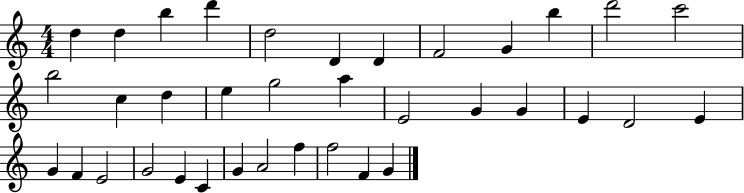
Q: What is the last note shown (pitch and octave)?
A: G4